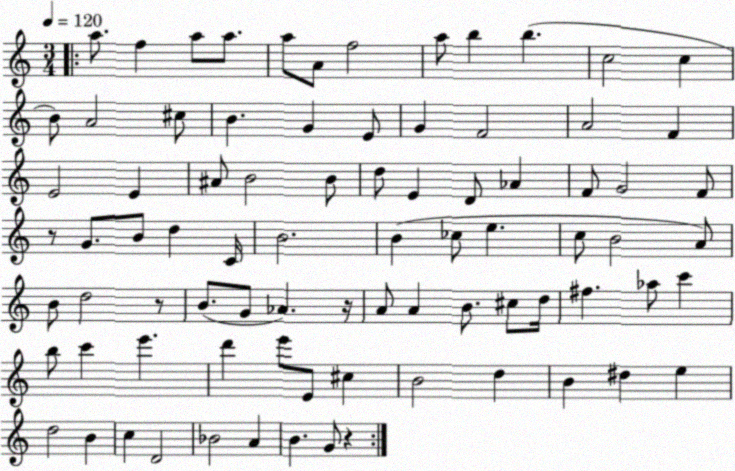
X:1
T:
M:3/4
L:1/8
Q:1/4=120
K:C
|: a3/2 f2 a a3/2 | a A f4 | a b2 (b3 | c4 c2 |
B) A4 ^c | B3 G2 E | G2 F4 | A4 F2 |
E4 E2 | ^A B4 B | d E2 D _A2 | F G4 F |
z G3/2 B d2 C/2 | B6 | (B2 _c e3 | c B4 A) |
B d4 z | (B3/2 G _A3) z/2 | A A2 B3/2 ^c d/2 | ^f3 _a c'2 |
b c'2 e'3 | d'2 e' E ^c2 | B4 d2 | B2 ^d2 e2 |
d4 B2 | c2 D4 | _B4 A2 | B3 G z2 :|